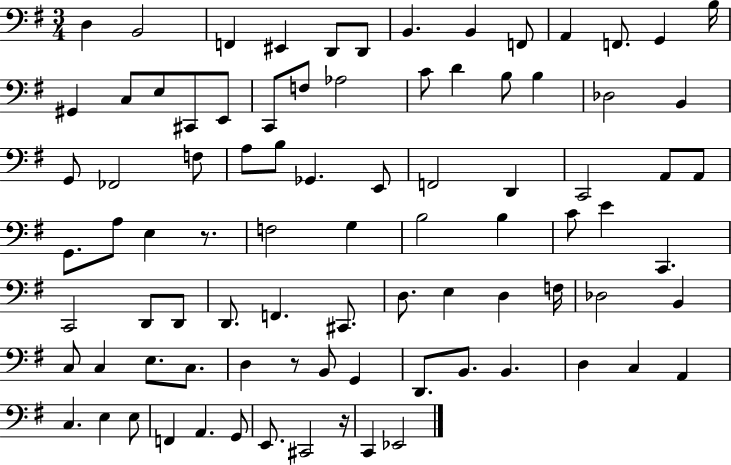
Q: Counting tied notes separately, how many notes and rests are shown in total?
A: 87